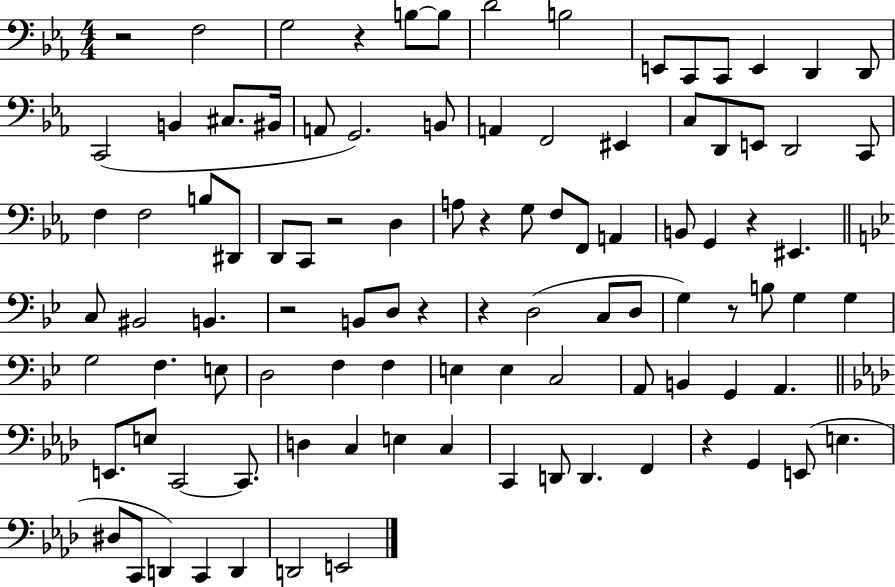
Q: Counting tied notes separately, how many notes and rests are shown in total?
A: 99